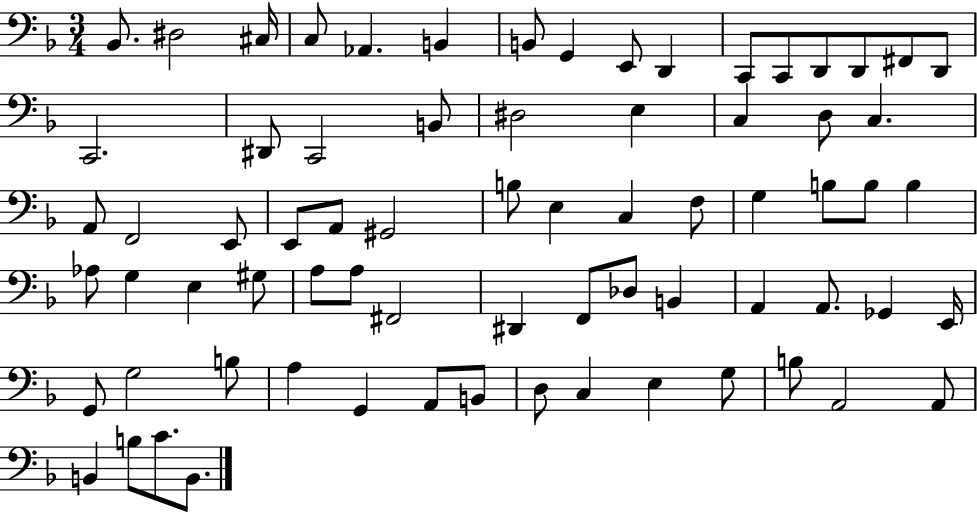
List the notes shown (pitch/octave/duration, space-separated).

Bb2/e. D#3/h C#3/s C3/e Ab2/q. B2/q B2/e G2/q E2/e D2/q C2/e C2/e D2/e D2/e F#2/e D2/e C2/h. D#2/e C2/h B2/e D#3/h E3/q C3/q D3/e C3/q. A2/e F2/h E2/e E2/e A2/e G#2/h B3/e E3/q C3/q F3/e G3/q B3/e B3/e B3/q Ab3/e G3/q E3/q G#3/e A3/e A3/e F#2/h D#2/q F2/e Db3/e B2/q A2/q A2/e. Gb2/q E2/s G2/e G3/h B3/e A3/q G2/q A2/e B2/e D3/e C3/q E3/q G3/e B3/e A2/h A2/e B2/q B3/e C4/e. B2/e.